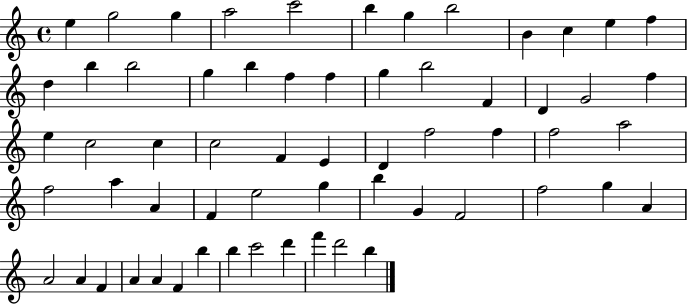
{
  \clef treble
  \time 4/4
  \defaultTimeSignature
  \key c \major
  e''4 g''2 g''4 | a''2 c'''2 | b''4 g''4 b''2 | b'4 c''4 e''4 f''4 | \break d''4 b''4 b''2 | g''4 b''4 f''4 f''4 | g''4 b''2 f'4 | d'4 g'2 f''4 | \break e''4 c''2 c''4 | c''2 f'4 e'4 | d'4 f''2 f''4 | f''2 a''2 | \break f''2 a''4 a'4 | f'4 e''2 g''4 | b''4 g'4 f'2 | f''2 g''4 a'4 | \break a'2 a'4 f'4 | a'4 a'4 f'4 b''4 | b''4 c'''2 d'''4 | f'''4 d'''2 b''4 | \break \bar "|."
}